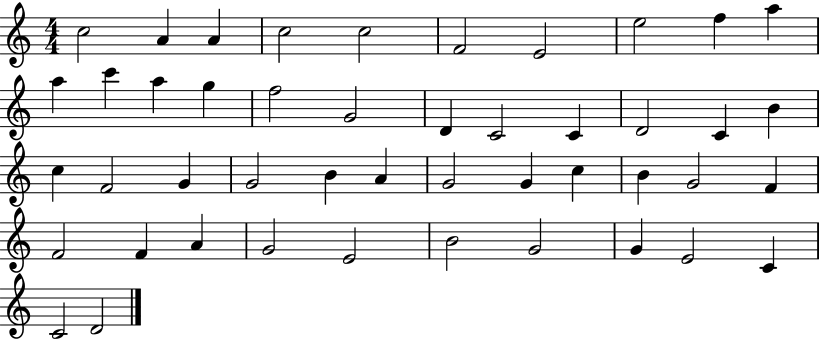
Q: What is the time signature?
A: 4/4